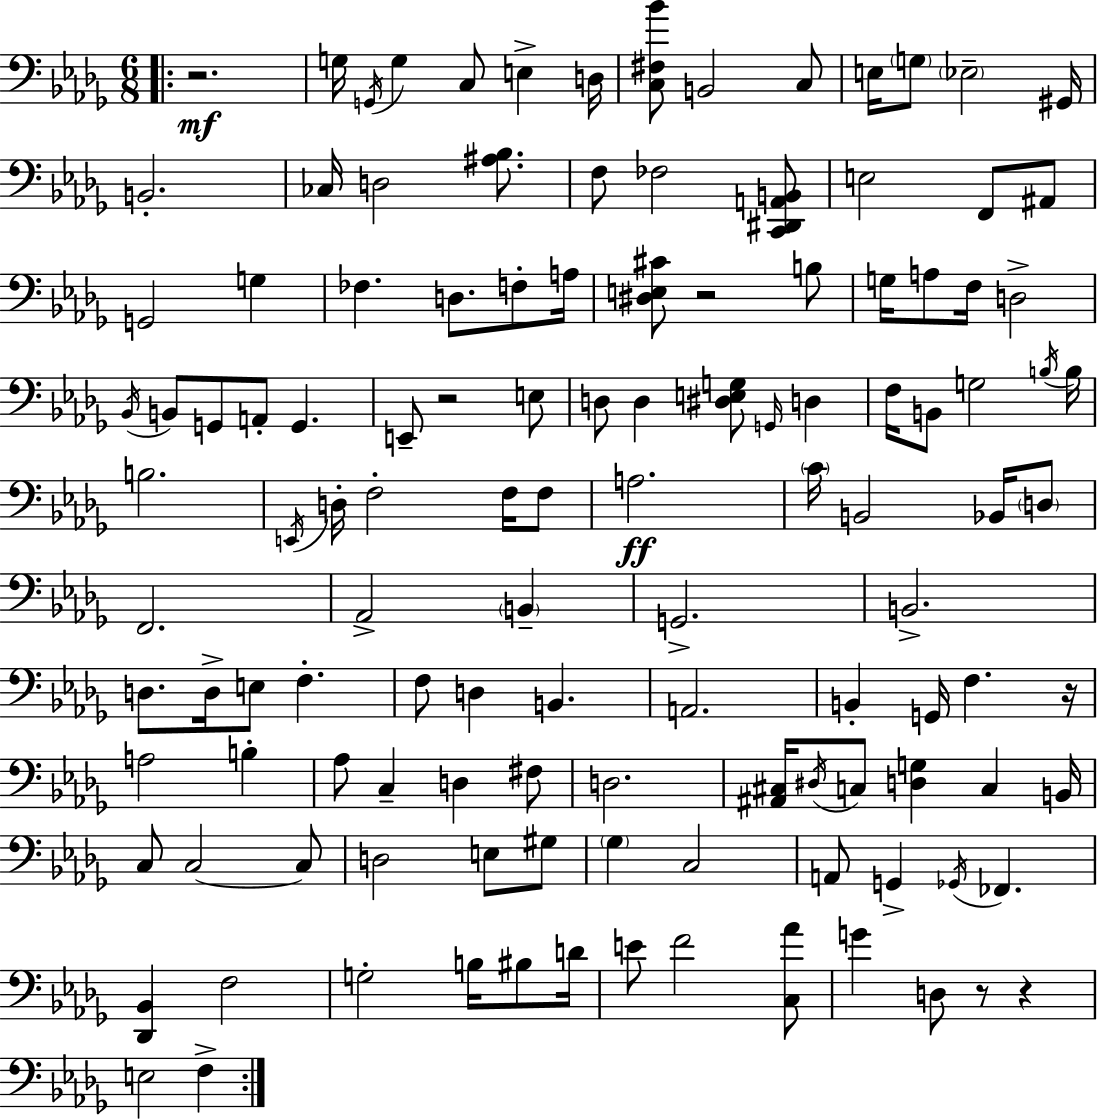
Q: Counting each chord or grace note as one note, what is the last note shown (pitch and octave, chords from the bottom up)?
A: F3